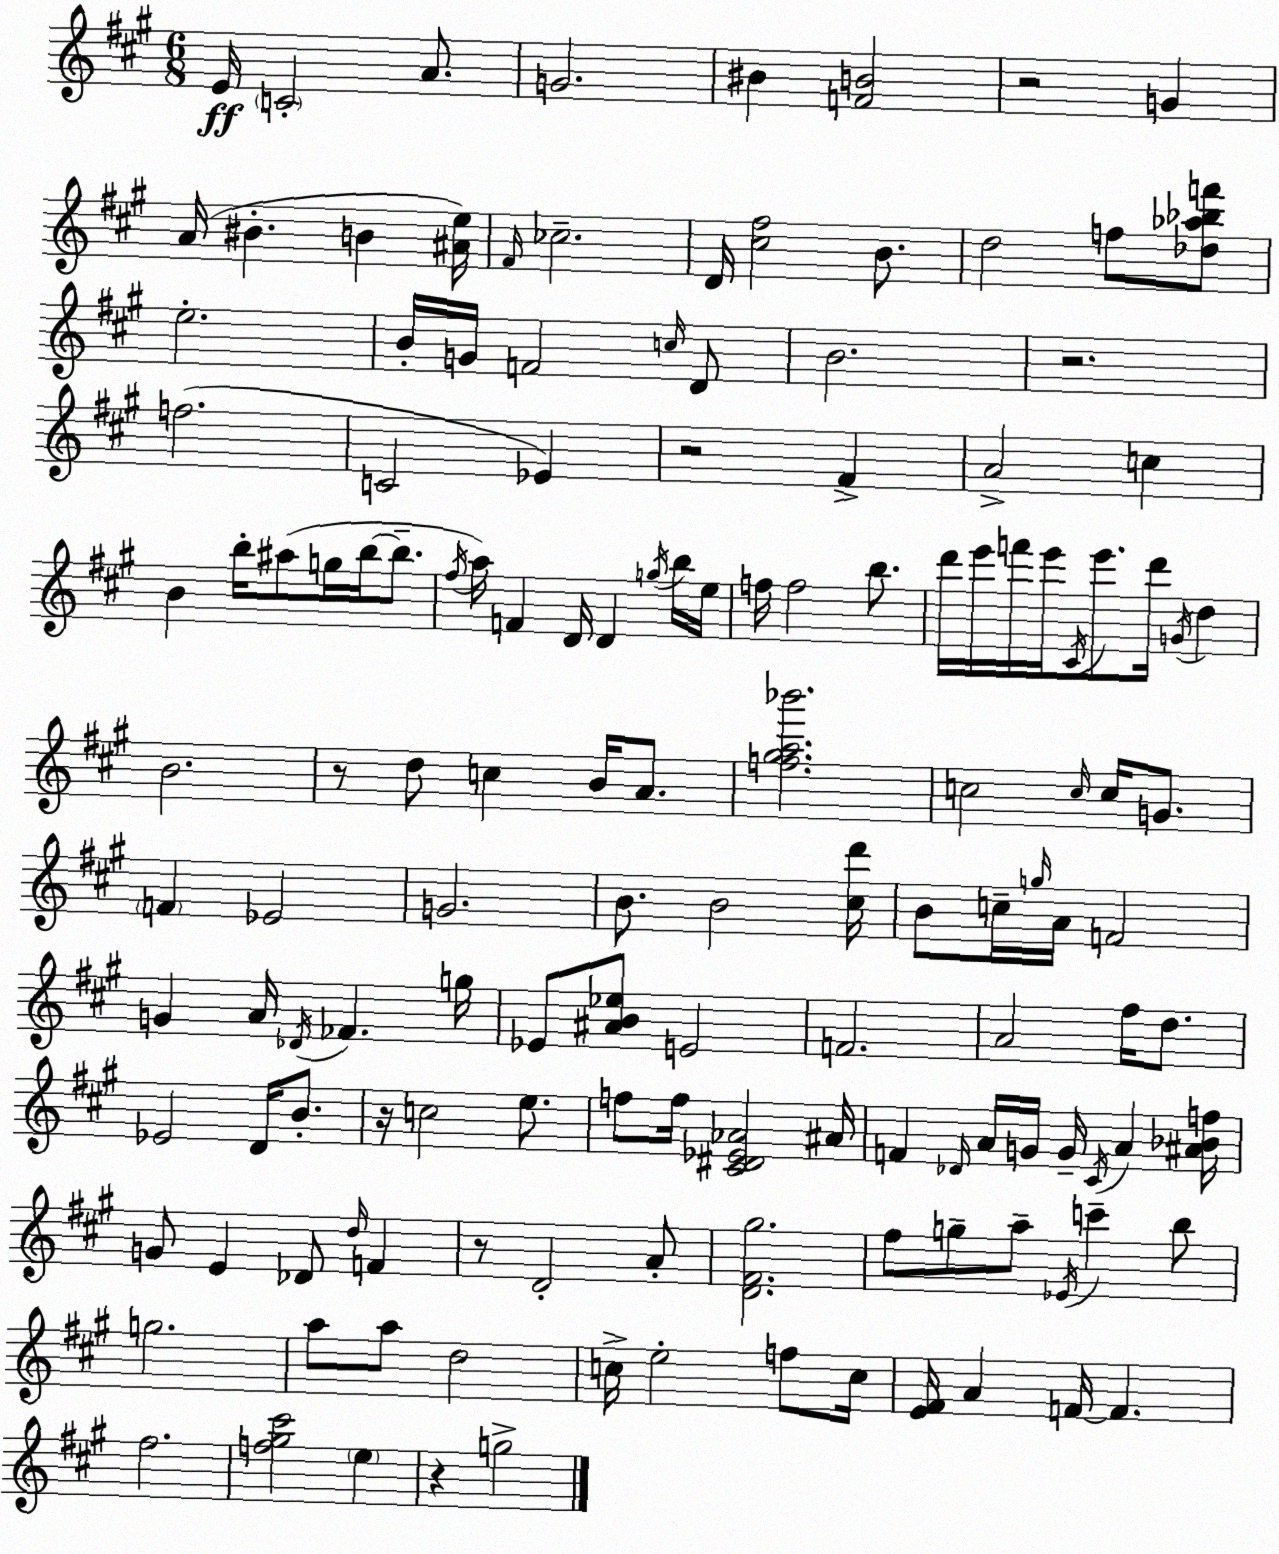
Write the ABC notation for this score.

X:1
T:
M:6/8
L:1/8
K:A
!ff!E/2 .=C4 A3/2 | =G6 | ^B2 [=F=B]4 | z4 =G2 |
(A/2 .^B3 =B2 [^Ae]/2) | {F/2} !tenuto!_c6 | D/2 [cf]4 B3/2 | d4 =f [_d_a_b=f'] |
.e6 | .B/2 =G/2 =F4 {=c/2} D | B6 | z6 |
(=f6 | =C4 _E2) | z4 !accent!F2 | !accent!A4 =c2 |
B2 .b/2 (^a =g/2 b/2- !tenuto!b3/2 | {/f/2} a/2) =F2 D/2 D2 {/=g/2} b/2 e/2 | =f/2 =f4 b3/2 | d'/2 e'/2 =f'/2 e'/2 {/C/2} e'3/2 d'/2 {/=G/2} d2 |
B6 | z d =c2 B/2 A3/2 | [=fga_b']6 | =c4 {=c/2} =c/2 =G3/2 |
=F2 _E4 | =G6 | B3/2 B4 [cd']/2 | B !tenuto!=c/2 {=g/2} A/2 =F4 |
=G2 A/2 {/_D/2} _F3 =g/2 | _E [^AB_e] =E4 | =F6 | A4 f/2 d3/2 |
_E4 D/2 .B3/2 | z/2 =c4 e3/2 | =f =f/2 [C^D_E_A]4 ^A/2 | =F2 {_D/2} A/2 =G/2 !tenuto!=G/2 {/C/2} A2 [^A_B=f]/2 |
=G E2 _D {=d/2} =F2 | z .D4 .A | [DFg]6 | f !tenuto!=g !tenuto!a {/_E/2} !tenuto!=c'2 b |
=g6 | a a d4 | !accent!=c/2 .e4 =f =c/2 | [EF]/2 A2 =F/2- =F3 |
f6 | [=fgc']4 e2 | z2 !accent!=g4 |]